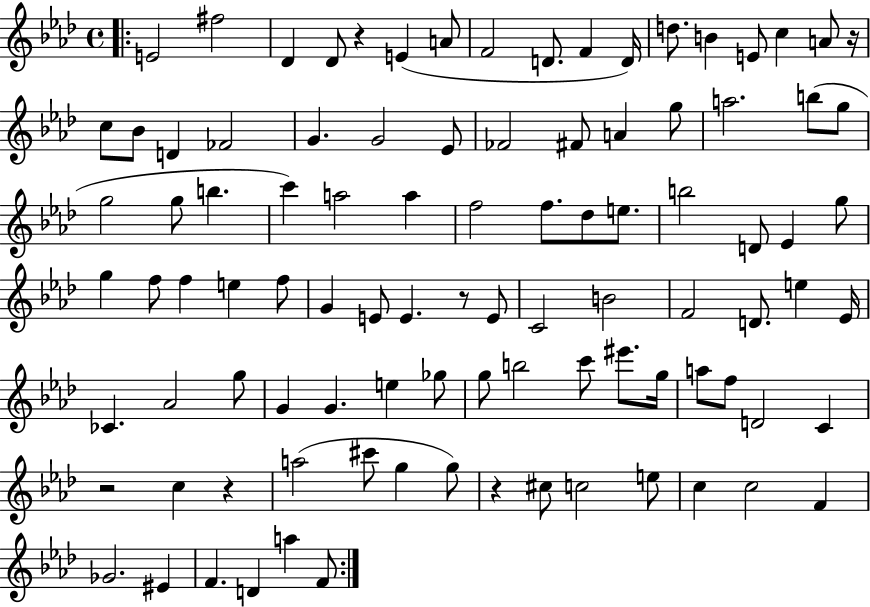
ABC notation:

X:1
T:
M:C
L:1/8
K:Ab
|: =E4 ^f4 | D2 D z2 (=E2 =A | F4 =D3/2 F2 =D/2) | =d3/2 =B2 =E c2 =A z/2 |
c B =D2 _F4 | G3 G4 E | _F4 ^F =A2 g | =a6 (=b g |
g4 g =b3 | c'2) =a4 =a2 | f4 f3/2 d =e3/2 | =b4 =D E2 g |
g2 f f2 =e2 f | G2 =E =E3 z =E | C4 =B4 | F4 =D3/2 =e2 _E/2 |
_C3 A4 g | G2 G3 =e2 _g | g =b4 c' ^e'3/2 g/2 | =a f =D4 C2 |
z4 c2 z2 | (=a4 ^c' g2 g) | z2 ^c =c4 =e | c2 c4 F2 |
_G6 ^E2 | F3 =D2 =a2 F :|